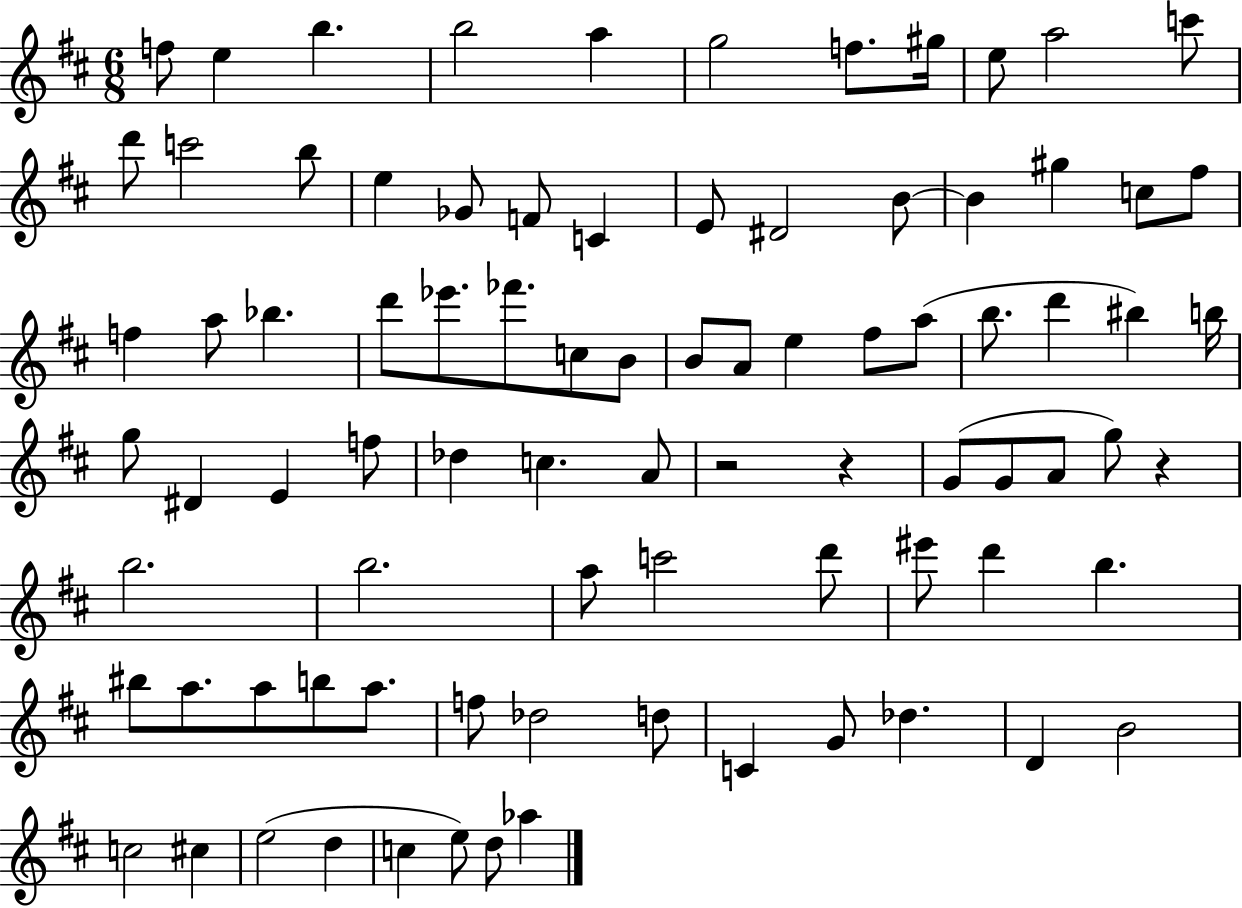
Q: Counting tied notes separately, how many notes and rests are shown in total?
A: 85